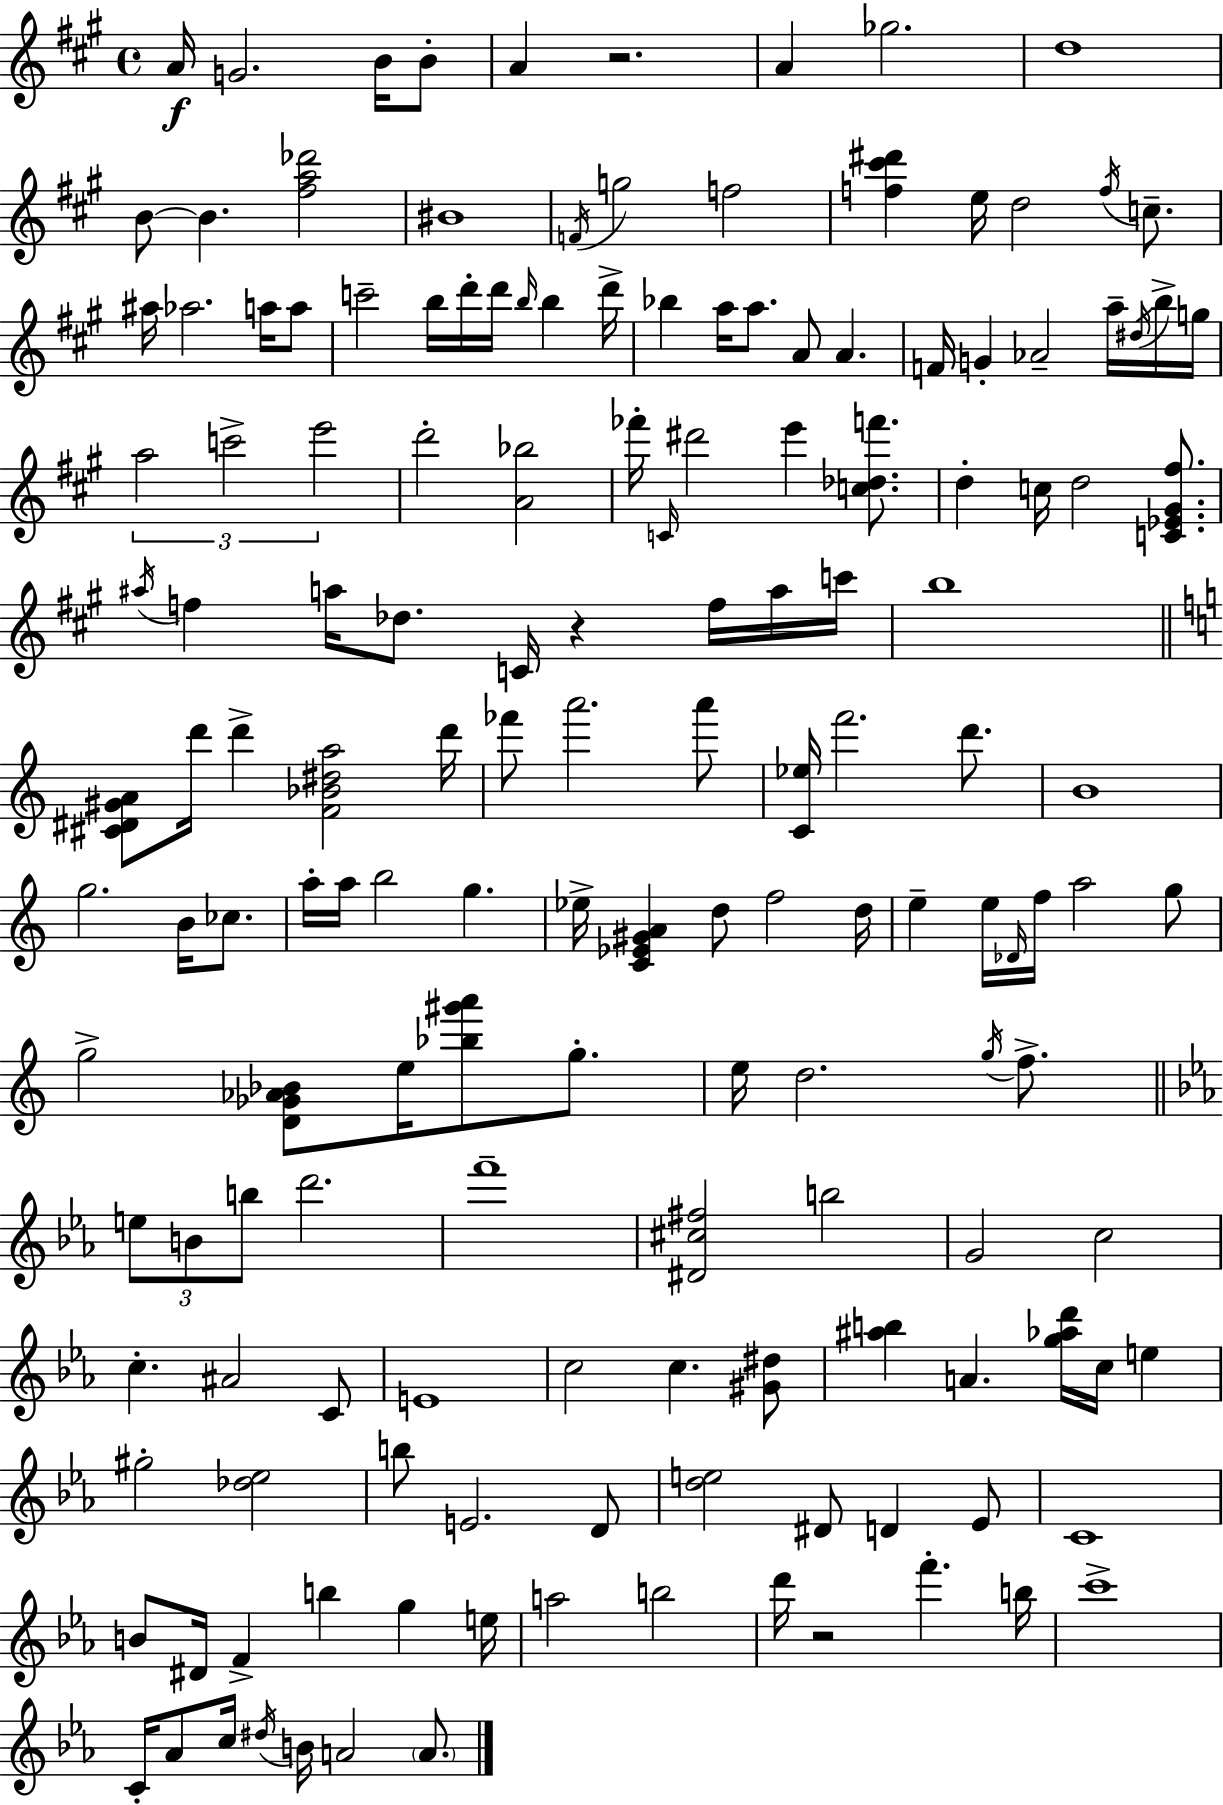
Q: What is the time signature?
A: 4/4